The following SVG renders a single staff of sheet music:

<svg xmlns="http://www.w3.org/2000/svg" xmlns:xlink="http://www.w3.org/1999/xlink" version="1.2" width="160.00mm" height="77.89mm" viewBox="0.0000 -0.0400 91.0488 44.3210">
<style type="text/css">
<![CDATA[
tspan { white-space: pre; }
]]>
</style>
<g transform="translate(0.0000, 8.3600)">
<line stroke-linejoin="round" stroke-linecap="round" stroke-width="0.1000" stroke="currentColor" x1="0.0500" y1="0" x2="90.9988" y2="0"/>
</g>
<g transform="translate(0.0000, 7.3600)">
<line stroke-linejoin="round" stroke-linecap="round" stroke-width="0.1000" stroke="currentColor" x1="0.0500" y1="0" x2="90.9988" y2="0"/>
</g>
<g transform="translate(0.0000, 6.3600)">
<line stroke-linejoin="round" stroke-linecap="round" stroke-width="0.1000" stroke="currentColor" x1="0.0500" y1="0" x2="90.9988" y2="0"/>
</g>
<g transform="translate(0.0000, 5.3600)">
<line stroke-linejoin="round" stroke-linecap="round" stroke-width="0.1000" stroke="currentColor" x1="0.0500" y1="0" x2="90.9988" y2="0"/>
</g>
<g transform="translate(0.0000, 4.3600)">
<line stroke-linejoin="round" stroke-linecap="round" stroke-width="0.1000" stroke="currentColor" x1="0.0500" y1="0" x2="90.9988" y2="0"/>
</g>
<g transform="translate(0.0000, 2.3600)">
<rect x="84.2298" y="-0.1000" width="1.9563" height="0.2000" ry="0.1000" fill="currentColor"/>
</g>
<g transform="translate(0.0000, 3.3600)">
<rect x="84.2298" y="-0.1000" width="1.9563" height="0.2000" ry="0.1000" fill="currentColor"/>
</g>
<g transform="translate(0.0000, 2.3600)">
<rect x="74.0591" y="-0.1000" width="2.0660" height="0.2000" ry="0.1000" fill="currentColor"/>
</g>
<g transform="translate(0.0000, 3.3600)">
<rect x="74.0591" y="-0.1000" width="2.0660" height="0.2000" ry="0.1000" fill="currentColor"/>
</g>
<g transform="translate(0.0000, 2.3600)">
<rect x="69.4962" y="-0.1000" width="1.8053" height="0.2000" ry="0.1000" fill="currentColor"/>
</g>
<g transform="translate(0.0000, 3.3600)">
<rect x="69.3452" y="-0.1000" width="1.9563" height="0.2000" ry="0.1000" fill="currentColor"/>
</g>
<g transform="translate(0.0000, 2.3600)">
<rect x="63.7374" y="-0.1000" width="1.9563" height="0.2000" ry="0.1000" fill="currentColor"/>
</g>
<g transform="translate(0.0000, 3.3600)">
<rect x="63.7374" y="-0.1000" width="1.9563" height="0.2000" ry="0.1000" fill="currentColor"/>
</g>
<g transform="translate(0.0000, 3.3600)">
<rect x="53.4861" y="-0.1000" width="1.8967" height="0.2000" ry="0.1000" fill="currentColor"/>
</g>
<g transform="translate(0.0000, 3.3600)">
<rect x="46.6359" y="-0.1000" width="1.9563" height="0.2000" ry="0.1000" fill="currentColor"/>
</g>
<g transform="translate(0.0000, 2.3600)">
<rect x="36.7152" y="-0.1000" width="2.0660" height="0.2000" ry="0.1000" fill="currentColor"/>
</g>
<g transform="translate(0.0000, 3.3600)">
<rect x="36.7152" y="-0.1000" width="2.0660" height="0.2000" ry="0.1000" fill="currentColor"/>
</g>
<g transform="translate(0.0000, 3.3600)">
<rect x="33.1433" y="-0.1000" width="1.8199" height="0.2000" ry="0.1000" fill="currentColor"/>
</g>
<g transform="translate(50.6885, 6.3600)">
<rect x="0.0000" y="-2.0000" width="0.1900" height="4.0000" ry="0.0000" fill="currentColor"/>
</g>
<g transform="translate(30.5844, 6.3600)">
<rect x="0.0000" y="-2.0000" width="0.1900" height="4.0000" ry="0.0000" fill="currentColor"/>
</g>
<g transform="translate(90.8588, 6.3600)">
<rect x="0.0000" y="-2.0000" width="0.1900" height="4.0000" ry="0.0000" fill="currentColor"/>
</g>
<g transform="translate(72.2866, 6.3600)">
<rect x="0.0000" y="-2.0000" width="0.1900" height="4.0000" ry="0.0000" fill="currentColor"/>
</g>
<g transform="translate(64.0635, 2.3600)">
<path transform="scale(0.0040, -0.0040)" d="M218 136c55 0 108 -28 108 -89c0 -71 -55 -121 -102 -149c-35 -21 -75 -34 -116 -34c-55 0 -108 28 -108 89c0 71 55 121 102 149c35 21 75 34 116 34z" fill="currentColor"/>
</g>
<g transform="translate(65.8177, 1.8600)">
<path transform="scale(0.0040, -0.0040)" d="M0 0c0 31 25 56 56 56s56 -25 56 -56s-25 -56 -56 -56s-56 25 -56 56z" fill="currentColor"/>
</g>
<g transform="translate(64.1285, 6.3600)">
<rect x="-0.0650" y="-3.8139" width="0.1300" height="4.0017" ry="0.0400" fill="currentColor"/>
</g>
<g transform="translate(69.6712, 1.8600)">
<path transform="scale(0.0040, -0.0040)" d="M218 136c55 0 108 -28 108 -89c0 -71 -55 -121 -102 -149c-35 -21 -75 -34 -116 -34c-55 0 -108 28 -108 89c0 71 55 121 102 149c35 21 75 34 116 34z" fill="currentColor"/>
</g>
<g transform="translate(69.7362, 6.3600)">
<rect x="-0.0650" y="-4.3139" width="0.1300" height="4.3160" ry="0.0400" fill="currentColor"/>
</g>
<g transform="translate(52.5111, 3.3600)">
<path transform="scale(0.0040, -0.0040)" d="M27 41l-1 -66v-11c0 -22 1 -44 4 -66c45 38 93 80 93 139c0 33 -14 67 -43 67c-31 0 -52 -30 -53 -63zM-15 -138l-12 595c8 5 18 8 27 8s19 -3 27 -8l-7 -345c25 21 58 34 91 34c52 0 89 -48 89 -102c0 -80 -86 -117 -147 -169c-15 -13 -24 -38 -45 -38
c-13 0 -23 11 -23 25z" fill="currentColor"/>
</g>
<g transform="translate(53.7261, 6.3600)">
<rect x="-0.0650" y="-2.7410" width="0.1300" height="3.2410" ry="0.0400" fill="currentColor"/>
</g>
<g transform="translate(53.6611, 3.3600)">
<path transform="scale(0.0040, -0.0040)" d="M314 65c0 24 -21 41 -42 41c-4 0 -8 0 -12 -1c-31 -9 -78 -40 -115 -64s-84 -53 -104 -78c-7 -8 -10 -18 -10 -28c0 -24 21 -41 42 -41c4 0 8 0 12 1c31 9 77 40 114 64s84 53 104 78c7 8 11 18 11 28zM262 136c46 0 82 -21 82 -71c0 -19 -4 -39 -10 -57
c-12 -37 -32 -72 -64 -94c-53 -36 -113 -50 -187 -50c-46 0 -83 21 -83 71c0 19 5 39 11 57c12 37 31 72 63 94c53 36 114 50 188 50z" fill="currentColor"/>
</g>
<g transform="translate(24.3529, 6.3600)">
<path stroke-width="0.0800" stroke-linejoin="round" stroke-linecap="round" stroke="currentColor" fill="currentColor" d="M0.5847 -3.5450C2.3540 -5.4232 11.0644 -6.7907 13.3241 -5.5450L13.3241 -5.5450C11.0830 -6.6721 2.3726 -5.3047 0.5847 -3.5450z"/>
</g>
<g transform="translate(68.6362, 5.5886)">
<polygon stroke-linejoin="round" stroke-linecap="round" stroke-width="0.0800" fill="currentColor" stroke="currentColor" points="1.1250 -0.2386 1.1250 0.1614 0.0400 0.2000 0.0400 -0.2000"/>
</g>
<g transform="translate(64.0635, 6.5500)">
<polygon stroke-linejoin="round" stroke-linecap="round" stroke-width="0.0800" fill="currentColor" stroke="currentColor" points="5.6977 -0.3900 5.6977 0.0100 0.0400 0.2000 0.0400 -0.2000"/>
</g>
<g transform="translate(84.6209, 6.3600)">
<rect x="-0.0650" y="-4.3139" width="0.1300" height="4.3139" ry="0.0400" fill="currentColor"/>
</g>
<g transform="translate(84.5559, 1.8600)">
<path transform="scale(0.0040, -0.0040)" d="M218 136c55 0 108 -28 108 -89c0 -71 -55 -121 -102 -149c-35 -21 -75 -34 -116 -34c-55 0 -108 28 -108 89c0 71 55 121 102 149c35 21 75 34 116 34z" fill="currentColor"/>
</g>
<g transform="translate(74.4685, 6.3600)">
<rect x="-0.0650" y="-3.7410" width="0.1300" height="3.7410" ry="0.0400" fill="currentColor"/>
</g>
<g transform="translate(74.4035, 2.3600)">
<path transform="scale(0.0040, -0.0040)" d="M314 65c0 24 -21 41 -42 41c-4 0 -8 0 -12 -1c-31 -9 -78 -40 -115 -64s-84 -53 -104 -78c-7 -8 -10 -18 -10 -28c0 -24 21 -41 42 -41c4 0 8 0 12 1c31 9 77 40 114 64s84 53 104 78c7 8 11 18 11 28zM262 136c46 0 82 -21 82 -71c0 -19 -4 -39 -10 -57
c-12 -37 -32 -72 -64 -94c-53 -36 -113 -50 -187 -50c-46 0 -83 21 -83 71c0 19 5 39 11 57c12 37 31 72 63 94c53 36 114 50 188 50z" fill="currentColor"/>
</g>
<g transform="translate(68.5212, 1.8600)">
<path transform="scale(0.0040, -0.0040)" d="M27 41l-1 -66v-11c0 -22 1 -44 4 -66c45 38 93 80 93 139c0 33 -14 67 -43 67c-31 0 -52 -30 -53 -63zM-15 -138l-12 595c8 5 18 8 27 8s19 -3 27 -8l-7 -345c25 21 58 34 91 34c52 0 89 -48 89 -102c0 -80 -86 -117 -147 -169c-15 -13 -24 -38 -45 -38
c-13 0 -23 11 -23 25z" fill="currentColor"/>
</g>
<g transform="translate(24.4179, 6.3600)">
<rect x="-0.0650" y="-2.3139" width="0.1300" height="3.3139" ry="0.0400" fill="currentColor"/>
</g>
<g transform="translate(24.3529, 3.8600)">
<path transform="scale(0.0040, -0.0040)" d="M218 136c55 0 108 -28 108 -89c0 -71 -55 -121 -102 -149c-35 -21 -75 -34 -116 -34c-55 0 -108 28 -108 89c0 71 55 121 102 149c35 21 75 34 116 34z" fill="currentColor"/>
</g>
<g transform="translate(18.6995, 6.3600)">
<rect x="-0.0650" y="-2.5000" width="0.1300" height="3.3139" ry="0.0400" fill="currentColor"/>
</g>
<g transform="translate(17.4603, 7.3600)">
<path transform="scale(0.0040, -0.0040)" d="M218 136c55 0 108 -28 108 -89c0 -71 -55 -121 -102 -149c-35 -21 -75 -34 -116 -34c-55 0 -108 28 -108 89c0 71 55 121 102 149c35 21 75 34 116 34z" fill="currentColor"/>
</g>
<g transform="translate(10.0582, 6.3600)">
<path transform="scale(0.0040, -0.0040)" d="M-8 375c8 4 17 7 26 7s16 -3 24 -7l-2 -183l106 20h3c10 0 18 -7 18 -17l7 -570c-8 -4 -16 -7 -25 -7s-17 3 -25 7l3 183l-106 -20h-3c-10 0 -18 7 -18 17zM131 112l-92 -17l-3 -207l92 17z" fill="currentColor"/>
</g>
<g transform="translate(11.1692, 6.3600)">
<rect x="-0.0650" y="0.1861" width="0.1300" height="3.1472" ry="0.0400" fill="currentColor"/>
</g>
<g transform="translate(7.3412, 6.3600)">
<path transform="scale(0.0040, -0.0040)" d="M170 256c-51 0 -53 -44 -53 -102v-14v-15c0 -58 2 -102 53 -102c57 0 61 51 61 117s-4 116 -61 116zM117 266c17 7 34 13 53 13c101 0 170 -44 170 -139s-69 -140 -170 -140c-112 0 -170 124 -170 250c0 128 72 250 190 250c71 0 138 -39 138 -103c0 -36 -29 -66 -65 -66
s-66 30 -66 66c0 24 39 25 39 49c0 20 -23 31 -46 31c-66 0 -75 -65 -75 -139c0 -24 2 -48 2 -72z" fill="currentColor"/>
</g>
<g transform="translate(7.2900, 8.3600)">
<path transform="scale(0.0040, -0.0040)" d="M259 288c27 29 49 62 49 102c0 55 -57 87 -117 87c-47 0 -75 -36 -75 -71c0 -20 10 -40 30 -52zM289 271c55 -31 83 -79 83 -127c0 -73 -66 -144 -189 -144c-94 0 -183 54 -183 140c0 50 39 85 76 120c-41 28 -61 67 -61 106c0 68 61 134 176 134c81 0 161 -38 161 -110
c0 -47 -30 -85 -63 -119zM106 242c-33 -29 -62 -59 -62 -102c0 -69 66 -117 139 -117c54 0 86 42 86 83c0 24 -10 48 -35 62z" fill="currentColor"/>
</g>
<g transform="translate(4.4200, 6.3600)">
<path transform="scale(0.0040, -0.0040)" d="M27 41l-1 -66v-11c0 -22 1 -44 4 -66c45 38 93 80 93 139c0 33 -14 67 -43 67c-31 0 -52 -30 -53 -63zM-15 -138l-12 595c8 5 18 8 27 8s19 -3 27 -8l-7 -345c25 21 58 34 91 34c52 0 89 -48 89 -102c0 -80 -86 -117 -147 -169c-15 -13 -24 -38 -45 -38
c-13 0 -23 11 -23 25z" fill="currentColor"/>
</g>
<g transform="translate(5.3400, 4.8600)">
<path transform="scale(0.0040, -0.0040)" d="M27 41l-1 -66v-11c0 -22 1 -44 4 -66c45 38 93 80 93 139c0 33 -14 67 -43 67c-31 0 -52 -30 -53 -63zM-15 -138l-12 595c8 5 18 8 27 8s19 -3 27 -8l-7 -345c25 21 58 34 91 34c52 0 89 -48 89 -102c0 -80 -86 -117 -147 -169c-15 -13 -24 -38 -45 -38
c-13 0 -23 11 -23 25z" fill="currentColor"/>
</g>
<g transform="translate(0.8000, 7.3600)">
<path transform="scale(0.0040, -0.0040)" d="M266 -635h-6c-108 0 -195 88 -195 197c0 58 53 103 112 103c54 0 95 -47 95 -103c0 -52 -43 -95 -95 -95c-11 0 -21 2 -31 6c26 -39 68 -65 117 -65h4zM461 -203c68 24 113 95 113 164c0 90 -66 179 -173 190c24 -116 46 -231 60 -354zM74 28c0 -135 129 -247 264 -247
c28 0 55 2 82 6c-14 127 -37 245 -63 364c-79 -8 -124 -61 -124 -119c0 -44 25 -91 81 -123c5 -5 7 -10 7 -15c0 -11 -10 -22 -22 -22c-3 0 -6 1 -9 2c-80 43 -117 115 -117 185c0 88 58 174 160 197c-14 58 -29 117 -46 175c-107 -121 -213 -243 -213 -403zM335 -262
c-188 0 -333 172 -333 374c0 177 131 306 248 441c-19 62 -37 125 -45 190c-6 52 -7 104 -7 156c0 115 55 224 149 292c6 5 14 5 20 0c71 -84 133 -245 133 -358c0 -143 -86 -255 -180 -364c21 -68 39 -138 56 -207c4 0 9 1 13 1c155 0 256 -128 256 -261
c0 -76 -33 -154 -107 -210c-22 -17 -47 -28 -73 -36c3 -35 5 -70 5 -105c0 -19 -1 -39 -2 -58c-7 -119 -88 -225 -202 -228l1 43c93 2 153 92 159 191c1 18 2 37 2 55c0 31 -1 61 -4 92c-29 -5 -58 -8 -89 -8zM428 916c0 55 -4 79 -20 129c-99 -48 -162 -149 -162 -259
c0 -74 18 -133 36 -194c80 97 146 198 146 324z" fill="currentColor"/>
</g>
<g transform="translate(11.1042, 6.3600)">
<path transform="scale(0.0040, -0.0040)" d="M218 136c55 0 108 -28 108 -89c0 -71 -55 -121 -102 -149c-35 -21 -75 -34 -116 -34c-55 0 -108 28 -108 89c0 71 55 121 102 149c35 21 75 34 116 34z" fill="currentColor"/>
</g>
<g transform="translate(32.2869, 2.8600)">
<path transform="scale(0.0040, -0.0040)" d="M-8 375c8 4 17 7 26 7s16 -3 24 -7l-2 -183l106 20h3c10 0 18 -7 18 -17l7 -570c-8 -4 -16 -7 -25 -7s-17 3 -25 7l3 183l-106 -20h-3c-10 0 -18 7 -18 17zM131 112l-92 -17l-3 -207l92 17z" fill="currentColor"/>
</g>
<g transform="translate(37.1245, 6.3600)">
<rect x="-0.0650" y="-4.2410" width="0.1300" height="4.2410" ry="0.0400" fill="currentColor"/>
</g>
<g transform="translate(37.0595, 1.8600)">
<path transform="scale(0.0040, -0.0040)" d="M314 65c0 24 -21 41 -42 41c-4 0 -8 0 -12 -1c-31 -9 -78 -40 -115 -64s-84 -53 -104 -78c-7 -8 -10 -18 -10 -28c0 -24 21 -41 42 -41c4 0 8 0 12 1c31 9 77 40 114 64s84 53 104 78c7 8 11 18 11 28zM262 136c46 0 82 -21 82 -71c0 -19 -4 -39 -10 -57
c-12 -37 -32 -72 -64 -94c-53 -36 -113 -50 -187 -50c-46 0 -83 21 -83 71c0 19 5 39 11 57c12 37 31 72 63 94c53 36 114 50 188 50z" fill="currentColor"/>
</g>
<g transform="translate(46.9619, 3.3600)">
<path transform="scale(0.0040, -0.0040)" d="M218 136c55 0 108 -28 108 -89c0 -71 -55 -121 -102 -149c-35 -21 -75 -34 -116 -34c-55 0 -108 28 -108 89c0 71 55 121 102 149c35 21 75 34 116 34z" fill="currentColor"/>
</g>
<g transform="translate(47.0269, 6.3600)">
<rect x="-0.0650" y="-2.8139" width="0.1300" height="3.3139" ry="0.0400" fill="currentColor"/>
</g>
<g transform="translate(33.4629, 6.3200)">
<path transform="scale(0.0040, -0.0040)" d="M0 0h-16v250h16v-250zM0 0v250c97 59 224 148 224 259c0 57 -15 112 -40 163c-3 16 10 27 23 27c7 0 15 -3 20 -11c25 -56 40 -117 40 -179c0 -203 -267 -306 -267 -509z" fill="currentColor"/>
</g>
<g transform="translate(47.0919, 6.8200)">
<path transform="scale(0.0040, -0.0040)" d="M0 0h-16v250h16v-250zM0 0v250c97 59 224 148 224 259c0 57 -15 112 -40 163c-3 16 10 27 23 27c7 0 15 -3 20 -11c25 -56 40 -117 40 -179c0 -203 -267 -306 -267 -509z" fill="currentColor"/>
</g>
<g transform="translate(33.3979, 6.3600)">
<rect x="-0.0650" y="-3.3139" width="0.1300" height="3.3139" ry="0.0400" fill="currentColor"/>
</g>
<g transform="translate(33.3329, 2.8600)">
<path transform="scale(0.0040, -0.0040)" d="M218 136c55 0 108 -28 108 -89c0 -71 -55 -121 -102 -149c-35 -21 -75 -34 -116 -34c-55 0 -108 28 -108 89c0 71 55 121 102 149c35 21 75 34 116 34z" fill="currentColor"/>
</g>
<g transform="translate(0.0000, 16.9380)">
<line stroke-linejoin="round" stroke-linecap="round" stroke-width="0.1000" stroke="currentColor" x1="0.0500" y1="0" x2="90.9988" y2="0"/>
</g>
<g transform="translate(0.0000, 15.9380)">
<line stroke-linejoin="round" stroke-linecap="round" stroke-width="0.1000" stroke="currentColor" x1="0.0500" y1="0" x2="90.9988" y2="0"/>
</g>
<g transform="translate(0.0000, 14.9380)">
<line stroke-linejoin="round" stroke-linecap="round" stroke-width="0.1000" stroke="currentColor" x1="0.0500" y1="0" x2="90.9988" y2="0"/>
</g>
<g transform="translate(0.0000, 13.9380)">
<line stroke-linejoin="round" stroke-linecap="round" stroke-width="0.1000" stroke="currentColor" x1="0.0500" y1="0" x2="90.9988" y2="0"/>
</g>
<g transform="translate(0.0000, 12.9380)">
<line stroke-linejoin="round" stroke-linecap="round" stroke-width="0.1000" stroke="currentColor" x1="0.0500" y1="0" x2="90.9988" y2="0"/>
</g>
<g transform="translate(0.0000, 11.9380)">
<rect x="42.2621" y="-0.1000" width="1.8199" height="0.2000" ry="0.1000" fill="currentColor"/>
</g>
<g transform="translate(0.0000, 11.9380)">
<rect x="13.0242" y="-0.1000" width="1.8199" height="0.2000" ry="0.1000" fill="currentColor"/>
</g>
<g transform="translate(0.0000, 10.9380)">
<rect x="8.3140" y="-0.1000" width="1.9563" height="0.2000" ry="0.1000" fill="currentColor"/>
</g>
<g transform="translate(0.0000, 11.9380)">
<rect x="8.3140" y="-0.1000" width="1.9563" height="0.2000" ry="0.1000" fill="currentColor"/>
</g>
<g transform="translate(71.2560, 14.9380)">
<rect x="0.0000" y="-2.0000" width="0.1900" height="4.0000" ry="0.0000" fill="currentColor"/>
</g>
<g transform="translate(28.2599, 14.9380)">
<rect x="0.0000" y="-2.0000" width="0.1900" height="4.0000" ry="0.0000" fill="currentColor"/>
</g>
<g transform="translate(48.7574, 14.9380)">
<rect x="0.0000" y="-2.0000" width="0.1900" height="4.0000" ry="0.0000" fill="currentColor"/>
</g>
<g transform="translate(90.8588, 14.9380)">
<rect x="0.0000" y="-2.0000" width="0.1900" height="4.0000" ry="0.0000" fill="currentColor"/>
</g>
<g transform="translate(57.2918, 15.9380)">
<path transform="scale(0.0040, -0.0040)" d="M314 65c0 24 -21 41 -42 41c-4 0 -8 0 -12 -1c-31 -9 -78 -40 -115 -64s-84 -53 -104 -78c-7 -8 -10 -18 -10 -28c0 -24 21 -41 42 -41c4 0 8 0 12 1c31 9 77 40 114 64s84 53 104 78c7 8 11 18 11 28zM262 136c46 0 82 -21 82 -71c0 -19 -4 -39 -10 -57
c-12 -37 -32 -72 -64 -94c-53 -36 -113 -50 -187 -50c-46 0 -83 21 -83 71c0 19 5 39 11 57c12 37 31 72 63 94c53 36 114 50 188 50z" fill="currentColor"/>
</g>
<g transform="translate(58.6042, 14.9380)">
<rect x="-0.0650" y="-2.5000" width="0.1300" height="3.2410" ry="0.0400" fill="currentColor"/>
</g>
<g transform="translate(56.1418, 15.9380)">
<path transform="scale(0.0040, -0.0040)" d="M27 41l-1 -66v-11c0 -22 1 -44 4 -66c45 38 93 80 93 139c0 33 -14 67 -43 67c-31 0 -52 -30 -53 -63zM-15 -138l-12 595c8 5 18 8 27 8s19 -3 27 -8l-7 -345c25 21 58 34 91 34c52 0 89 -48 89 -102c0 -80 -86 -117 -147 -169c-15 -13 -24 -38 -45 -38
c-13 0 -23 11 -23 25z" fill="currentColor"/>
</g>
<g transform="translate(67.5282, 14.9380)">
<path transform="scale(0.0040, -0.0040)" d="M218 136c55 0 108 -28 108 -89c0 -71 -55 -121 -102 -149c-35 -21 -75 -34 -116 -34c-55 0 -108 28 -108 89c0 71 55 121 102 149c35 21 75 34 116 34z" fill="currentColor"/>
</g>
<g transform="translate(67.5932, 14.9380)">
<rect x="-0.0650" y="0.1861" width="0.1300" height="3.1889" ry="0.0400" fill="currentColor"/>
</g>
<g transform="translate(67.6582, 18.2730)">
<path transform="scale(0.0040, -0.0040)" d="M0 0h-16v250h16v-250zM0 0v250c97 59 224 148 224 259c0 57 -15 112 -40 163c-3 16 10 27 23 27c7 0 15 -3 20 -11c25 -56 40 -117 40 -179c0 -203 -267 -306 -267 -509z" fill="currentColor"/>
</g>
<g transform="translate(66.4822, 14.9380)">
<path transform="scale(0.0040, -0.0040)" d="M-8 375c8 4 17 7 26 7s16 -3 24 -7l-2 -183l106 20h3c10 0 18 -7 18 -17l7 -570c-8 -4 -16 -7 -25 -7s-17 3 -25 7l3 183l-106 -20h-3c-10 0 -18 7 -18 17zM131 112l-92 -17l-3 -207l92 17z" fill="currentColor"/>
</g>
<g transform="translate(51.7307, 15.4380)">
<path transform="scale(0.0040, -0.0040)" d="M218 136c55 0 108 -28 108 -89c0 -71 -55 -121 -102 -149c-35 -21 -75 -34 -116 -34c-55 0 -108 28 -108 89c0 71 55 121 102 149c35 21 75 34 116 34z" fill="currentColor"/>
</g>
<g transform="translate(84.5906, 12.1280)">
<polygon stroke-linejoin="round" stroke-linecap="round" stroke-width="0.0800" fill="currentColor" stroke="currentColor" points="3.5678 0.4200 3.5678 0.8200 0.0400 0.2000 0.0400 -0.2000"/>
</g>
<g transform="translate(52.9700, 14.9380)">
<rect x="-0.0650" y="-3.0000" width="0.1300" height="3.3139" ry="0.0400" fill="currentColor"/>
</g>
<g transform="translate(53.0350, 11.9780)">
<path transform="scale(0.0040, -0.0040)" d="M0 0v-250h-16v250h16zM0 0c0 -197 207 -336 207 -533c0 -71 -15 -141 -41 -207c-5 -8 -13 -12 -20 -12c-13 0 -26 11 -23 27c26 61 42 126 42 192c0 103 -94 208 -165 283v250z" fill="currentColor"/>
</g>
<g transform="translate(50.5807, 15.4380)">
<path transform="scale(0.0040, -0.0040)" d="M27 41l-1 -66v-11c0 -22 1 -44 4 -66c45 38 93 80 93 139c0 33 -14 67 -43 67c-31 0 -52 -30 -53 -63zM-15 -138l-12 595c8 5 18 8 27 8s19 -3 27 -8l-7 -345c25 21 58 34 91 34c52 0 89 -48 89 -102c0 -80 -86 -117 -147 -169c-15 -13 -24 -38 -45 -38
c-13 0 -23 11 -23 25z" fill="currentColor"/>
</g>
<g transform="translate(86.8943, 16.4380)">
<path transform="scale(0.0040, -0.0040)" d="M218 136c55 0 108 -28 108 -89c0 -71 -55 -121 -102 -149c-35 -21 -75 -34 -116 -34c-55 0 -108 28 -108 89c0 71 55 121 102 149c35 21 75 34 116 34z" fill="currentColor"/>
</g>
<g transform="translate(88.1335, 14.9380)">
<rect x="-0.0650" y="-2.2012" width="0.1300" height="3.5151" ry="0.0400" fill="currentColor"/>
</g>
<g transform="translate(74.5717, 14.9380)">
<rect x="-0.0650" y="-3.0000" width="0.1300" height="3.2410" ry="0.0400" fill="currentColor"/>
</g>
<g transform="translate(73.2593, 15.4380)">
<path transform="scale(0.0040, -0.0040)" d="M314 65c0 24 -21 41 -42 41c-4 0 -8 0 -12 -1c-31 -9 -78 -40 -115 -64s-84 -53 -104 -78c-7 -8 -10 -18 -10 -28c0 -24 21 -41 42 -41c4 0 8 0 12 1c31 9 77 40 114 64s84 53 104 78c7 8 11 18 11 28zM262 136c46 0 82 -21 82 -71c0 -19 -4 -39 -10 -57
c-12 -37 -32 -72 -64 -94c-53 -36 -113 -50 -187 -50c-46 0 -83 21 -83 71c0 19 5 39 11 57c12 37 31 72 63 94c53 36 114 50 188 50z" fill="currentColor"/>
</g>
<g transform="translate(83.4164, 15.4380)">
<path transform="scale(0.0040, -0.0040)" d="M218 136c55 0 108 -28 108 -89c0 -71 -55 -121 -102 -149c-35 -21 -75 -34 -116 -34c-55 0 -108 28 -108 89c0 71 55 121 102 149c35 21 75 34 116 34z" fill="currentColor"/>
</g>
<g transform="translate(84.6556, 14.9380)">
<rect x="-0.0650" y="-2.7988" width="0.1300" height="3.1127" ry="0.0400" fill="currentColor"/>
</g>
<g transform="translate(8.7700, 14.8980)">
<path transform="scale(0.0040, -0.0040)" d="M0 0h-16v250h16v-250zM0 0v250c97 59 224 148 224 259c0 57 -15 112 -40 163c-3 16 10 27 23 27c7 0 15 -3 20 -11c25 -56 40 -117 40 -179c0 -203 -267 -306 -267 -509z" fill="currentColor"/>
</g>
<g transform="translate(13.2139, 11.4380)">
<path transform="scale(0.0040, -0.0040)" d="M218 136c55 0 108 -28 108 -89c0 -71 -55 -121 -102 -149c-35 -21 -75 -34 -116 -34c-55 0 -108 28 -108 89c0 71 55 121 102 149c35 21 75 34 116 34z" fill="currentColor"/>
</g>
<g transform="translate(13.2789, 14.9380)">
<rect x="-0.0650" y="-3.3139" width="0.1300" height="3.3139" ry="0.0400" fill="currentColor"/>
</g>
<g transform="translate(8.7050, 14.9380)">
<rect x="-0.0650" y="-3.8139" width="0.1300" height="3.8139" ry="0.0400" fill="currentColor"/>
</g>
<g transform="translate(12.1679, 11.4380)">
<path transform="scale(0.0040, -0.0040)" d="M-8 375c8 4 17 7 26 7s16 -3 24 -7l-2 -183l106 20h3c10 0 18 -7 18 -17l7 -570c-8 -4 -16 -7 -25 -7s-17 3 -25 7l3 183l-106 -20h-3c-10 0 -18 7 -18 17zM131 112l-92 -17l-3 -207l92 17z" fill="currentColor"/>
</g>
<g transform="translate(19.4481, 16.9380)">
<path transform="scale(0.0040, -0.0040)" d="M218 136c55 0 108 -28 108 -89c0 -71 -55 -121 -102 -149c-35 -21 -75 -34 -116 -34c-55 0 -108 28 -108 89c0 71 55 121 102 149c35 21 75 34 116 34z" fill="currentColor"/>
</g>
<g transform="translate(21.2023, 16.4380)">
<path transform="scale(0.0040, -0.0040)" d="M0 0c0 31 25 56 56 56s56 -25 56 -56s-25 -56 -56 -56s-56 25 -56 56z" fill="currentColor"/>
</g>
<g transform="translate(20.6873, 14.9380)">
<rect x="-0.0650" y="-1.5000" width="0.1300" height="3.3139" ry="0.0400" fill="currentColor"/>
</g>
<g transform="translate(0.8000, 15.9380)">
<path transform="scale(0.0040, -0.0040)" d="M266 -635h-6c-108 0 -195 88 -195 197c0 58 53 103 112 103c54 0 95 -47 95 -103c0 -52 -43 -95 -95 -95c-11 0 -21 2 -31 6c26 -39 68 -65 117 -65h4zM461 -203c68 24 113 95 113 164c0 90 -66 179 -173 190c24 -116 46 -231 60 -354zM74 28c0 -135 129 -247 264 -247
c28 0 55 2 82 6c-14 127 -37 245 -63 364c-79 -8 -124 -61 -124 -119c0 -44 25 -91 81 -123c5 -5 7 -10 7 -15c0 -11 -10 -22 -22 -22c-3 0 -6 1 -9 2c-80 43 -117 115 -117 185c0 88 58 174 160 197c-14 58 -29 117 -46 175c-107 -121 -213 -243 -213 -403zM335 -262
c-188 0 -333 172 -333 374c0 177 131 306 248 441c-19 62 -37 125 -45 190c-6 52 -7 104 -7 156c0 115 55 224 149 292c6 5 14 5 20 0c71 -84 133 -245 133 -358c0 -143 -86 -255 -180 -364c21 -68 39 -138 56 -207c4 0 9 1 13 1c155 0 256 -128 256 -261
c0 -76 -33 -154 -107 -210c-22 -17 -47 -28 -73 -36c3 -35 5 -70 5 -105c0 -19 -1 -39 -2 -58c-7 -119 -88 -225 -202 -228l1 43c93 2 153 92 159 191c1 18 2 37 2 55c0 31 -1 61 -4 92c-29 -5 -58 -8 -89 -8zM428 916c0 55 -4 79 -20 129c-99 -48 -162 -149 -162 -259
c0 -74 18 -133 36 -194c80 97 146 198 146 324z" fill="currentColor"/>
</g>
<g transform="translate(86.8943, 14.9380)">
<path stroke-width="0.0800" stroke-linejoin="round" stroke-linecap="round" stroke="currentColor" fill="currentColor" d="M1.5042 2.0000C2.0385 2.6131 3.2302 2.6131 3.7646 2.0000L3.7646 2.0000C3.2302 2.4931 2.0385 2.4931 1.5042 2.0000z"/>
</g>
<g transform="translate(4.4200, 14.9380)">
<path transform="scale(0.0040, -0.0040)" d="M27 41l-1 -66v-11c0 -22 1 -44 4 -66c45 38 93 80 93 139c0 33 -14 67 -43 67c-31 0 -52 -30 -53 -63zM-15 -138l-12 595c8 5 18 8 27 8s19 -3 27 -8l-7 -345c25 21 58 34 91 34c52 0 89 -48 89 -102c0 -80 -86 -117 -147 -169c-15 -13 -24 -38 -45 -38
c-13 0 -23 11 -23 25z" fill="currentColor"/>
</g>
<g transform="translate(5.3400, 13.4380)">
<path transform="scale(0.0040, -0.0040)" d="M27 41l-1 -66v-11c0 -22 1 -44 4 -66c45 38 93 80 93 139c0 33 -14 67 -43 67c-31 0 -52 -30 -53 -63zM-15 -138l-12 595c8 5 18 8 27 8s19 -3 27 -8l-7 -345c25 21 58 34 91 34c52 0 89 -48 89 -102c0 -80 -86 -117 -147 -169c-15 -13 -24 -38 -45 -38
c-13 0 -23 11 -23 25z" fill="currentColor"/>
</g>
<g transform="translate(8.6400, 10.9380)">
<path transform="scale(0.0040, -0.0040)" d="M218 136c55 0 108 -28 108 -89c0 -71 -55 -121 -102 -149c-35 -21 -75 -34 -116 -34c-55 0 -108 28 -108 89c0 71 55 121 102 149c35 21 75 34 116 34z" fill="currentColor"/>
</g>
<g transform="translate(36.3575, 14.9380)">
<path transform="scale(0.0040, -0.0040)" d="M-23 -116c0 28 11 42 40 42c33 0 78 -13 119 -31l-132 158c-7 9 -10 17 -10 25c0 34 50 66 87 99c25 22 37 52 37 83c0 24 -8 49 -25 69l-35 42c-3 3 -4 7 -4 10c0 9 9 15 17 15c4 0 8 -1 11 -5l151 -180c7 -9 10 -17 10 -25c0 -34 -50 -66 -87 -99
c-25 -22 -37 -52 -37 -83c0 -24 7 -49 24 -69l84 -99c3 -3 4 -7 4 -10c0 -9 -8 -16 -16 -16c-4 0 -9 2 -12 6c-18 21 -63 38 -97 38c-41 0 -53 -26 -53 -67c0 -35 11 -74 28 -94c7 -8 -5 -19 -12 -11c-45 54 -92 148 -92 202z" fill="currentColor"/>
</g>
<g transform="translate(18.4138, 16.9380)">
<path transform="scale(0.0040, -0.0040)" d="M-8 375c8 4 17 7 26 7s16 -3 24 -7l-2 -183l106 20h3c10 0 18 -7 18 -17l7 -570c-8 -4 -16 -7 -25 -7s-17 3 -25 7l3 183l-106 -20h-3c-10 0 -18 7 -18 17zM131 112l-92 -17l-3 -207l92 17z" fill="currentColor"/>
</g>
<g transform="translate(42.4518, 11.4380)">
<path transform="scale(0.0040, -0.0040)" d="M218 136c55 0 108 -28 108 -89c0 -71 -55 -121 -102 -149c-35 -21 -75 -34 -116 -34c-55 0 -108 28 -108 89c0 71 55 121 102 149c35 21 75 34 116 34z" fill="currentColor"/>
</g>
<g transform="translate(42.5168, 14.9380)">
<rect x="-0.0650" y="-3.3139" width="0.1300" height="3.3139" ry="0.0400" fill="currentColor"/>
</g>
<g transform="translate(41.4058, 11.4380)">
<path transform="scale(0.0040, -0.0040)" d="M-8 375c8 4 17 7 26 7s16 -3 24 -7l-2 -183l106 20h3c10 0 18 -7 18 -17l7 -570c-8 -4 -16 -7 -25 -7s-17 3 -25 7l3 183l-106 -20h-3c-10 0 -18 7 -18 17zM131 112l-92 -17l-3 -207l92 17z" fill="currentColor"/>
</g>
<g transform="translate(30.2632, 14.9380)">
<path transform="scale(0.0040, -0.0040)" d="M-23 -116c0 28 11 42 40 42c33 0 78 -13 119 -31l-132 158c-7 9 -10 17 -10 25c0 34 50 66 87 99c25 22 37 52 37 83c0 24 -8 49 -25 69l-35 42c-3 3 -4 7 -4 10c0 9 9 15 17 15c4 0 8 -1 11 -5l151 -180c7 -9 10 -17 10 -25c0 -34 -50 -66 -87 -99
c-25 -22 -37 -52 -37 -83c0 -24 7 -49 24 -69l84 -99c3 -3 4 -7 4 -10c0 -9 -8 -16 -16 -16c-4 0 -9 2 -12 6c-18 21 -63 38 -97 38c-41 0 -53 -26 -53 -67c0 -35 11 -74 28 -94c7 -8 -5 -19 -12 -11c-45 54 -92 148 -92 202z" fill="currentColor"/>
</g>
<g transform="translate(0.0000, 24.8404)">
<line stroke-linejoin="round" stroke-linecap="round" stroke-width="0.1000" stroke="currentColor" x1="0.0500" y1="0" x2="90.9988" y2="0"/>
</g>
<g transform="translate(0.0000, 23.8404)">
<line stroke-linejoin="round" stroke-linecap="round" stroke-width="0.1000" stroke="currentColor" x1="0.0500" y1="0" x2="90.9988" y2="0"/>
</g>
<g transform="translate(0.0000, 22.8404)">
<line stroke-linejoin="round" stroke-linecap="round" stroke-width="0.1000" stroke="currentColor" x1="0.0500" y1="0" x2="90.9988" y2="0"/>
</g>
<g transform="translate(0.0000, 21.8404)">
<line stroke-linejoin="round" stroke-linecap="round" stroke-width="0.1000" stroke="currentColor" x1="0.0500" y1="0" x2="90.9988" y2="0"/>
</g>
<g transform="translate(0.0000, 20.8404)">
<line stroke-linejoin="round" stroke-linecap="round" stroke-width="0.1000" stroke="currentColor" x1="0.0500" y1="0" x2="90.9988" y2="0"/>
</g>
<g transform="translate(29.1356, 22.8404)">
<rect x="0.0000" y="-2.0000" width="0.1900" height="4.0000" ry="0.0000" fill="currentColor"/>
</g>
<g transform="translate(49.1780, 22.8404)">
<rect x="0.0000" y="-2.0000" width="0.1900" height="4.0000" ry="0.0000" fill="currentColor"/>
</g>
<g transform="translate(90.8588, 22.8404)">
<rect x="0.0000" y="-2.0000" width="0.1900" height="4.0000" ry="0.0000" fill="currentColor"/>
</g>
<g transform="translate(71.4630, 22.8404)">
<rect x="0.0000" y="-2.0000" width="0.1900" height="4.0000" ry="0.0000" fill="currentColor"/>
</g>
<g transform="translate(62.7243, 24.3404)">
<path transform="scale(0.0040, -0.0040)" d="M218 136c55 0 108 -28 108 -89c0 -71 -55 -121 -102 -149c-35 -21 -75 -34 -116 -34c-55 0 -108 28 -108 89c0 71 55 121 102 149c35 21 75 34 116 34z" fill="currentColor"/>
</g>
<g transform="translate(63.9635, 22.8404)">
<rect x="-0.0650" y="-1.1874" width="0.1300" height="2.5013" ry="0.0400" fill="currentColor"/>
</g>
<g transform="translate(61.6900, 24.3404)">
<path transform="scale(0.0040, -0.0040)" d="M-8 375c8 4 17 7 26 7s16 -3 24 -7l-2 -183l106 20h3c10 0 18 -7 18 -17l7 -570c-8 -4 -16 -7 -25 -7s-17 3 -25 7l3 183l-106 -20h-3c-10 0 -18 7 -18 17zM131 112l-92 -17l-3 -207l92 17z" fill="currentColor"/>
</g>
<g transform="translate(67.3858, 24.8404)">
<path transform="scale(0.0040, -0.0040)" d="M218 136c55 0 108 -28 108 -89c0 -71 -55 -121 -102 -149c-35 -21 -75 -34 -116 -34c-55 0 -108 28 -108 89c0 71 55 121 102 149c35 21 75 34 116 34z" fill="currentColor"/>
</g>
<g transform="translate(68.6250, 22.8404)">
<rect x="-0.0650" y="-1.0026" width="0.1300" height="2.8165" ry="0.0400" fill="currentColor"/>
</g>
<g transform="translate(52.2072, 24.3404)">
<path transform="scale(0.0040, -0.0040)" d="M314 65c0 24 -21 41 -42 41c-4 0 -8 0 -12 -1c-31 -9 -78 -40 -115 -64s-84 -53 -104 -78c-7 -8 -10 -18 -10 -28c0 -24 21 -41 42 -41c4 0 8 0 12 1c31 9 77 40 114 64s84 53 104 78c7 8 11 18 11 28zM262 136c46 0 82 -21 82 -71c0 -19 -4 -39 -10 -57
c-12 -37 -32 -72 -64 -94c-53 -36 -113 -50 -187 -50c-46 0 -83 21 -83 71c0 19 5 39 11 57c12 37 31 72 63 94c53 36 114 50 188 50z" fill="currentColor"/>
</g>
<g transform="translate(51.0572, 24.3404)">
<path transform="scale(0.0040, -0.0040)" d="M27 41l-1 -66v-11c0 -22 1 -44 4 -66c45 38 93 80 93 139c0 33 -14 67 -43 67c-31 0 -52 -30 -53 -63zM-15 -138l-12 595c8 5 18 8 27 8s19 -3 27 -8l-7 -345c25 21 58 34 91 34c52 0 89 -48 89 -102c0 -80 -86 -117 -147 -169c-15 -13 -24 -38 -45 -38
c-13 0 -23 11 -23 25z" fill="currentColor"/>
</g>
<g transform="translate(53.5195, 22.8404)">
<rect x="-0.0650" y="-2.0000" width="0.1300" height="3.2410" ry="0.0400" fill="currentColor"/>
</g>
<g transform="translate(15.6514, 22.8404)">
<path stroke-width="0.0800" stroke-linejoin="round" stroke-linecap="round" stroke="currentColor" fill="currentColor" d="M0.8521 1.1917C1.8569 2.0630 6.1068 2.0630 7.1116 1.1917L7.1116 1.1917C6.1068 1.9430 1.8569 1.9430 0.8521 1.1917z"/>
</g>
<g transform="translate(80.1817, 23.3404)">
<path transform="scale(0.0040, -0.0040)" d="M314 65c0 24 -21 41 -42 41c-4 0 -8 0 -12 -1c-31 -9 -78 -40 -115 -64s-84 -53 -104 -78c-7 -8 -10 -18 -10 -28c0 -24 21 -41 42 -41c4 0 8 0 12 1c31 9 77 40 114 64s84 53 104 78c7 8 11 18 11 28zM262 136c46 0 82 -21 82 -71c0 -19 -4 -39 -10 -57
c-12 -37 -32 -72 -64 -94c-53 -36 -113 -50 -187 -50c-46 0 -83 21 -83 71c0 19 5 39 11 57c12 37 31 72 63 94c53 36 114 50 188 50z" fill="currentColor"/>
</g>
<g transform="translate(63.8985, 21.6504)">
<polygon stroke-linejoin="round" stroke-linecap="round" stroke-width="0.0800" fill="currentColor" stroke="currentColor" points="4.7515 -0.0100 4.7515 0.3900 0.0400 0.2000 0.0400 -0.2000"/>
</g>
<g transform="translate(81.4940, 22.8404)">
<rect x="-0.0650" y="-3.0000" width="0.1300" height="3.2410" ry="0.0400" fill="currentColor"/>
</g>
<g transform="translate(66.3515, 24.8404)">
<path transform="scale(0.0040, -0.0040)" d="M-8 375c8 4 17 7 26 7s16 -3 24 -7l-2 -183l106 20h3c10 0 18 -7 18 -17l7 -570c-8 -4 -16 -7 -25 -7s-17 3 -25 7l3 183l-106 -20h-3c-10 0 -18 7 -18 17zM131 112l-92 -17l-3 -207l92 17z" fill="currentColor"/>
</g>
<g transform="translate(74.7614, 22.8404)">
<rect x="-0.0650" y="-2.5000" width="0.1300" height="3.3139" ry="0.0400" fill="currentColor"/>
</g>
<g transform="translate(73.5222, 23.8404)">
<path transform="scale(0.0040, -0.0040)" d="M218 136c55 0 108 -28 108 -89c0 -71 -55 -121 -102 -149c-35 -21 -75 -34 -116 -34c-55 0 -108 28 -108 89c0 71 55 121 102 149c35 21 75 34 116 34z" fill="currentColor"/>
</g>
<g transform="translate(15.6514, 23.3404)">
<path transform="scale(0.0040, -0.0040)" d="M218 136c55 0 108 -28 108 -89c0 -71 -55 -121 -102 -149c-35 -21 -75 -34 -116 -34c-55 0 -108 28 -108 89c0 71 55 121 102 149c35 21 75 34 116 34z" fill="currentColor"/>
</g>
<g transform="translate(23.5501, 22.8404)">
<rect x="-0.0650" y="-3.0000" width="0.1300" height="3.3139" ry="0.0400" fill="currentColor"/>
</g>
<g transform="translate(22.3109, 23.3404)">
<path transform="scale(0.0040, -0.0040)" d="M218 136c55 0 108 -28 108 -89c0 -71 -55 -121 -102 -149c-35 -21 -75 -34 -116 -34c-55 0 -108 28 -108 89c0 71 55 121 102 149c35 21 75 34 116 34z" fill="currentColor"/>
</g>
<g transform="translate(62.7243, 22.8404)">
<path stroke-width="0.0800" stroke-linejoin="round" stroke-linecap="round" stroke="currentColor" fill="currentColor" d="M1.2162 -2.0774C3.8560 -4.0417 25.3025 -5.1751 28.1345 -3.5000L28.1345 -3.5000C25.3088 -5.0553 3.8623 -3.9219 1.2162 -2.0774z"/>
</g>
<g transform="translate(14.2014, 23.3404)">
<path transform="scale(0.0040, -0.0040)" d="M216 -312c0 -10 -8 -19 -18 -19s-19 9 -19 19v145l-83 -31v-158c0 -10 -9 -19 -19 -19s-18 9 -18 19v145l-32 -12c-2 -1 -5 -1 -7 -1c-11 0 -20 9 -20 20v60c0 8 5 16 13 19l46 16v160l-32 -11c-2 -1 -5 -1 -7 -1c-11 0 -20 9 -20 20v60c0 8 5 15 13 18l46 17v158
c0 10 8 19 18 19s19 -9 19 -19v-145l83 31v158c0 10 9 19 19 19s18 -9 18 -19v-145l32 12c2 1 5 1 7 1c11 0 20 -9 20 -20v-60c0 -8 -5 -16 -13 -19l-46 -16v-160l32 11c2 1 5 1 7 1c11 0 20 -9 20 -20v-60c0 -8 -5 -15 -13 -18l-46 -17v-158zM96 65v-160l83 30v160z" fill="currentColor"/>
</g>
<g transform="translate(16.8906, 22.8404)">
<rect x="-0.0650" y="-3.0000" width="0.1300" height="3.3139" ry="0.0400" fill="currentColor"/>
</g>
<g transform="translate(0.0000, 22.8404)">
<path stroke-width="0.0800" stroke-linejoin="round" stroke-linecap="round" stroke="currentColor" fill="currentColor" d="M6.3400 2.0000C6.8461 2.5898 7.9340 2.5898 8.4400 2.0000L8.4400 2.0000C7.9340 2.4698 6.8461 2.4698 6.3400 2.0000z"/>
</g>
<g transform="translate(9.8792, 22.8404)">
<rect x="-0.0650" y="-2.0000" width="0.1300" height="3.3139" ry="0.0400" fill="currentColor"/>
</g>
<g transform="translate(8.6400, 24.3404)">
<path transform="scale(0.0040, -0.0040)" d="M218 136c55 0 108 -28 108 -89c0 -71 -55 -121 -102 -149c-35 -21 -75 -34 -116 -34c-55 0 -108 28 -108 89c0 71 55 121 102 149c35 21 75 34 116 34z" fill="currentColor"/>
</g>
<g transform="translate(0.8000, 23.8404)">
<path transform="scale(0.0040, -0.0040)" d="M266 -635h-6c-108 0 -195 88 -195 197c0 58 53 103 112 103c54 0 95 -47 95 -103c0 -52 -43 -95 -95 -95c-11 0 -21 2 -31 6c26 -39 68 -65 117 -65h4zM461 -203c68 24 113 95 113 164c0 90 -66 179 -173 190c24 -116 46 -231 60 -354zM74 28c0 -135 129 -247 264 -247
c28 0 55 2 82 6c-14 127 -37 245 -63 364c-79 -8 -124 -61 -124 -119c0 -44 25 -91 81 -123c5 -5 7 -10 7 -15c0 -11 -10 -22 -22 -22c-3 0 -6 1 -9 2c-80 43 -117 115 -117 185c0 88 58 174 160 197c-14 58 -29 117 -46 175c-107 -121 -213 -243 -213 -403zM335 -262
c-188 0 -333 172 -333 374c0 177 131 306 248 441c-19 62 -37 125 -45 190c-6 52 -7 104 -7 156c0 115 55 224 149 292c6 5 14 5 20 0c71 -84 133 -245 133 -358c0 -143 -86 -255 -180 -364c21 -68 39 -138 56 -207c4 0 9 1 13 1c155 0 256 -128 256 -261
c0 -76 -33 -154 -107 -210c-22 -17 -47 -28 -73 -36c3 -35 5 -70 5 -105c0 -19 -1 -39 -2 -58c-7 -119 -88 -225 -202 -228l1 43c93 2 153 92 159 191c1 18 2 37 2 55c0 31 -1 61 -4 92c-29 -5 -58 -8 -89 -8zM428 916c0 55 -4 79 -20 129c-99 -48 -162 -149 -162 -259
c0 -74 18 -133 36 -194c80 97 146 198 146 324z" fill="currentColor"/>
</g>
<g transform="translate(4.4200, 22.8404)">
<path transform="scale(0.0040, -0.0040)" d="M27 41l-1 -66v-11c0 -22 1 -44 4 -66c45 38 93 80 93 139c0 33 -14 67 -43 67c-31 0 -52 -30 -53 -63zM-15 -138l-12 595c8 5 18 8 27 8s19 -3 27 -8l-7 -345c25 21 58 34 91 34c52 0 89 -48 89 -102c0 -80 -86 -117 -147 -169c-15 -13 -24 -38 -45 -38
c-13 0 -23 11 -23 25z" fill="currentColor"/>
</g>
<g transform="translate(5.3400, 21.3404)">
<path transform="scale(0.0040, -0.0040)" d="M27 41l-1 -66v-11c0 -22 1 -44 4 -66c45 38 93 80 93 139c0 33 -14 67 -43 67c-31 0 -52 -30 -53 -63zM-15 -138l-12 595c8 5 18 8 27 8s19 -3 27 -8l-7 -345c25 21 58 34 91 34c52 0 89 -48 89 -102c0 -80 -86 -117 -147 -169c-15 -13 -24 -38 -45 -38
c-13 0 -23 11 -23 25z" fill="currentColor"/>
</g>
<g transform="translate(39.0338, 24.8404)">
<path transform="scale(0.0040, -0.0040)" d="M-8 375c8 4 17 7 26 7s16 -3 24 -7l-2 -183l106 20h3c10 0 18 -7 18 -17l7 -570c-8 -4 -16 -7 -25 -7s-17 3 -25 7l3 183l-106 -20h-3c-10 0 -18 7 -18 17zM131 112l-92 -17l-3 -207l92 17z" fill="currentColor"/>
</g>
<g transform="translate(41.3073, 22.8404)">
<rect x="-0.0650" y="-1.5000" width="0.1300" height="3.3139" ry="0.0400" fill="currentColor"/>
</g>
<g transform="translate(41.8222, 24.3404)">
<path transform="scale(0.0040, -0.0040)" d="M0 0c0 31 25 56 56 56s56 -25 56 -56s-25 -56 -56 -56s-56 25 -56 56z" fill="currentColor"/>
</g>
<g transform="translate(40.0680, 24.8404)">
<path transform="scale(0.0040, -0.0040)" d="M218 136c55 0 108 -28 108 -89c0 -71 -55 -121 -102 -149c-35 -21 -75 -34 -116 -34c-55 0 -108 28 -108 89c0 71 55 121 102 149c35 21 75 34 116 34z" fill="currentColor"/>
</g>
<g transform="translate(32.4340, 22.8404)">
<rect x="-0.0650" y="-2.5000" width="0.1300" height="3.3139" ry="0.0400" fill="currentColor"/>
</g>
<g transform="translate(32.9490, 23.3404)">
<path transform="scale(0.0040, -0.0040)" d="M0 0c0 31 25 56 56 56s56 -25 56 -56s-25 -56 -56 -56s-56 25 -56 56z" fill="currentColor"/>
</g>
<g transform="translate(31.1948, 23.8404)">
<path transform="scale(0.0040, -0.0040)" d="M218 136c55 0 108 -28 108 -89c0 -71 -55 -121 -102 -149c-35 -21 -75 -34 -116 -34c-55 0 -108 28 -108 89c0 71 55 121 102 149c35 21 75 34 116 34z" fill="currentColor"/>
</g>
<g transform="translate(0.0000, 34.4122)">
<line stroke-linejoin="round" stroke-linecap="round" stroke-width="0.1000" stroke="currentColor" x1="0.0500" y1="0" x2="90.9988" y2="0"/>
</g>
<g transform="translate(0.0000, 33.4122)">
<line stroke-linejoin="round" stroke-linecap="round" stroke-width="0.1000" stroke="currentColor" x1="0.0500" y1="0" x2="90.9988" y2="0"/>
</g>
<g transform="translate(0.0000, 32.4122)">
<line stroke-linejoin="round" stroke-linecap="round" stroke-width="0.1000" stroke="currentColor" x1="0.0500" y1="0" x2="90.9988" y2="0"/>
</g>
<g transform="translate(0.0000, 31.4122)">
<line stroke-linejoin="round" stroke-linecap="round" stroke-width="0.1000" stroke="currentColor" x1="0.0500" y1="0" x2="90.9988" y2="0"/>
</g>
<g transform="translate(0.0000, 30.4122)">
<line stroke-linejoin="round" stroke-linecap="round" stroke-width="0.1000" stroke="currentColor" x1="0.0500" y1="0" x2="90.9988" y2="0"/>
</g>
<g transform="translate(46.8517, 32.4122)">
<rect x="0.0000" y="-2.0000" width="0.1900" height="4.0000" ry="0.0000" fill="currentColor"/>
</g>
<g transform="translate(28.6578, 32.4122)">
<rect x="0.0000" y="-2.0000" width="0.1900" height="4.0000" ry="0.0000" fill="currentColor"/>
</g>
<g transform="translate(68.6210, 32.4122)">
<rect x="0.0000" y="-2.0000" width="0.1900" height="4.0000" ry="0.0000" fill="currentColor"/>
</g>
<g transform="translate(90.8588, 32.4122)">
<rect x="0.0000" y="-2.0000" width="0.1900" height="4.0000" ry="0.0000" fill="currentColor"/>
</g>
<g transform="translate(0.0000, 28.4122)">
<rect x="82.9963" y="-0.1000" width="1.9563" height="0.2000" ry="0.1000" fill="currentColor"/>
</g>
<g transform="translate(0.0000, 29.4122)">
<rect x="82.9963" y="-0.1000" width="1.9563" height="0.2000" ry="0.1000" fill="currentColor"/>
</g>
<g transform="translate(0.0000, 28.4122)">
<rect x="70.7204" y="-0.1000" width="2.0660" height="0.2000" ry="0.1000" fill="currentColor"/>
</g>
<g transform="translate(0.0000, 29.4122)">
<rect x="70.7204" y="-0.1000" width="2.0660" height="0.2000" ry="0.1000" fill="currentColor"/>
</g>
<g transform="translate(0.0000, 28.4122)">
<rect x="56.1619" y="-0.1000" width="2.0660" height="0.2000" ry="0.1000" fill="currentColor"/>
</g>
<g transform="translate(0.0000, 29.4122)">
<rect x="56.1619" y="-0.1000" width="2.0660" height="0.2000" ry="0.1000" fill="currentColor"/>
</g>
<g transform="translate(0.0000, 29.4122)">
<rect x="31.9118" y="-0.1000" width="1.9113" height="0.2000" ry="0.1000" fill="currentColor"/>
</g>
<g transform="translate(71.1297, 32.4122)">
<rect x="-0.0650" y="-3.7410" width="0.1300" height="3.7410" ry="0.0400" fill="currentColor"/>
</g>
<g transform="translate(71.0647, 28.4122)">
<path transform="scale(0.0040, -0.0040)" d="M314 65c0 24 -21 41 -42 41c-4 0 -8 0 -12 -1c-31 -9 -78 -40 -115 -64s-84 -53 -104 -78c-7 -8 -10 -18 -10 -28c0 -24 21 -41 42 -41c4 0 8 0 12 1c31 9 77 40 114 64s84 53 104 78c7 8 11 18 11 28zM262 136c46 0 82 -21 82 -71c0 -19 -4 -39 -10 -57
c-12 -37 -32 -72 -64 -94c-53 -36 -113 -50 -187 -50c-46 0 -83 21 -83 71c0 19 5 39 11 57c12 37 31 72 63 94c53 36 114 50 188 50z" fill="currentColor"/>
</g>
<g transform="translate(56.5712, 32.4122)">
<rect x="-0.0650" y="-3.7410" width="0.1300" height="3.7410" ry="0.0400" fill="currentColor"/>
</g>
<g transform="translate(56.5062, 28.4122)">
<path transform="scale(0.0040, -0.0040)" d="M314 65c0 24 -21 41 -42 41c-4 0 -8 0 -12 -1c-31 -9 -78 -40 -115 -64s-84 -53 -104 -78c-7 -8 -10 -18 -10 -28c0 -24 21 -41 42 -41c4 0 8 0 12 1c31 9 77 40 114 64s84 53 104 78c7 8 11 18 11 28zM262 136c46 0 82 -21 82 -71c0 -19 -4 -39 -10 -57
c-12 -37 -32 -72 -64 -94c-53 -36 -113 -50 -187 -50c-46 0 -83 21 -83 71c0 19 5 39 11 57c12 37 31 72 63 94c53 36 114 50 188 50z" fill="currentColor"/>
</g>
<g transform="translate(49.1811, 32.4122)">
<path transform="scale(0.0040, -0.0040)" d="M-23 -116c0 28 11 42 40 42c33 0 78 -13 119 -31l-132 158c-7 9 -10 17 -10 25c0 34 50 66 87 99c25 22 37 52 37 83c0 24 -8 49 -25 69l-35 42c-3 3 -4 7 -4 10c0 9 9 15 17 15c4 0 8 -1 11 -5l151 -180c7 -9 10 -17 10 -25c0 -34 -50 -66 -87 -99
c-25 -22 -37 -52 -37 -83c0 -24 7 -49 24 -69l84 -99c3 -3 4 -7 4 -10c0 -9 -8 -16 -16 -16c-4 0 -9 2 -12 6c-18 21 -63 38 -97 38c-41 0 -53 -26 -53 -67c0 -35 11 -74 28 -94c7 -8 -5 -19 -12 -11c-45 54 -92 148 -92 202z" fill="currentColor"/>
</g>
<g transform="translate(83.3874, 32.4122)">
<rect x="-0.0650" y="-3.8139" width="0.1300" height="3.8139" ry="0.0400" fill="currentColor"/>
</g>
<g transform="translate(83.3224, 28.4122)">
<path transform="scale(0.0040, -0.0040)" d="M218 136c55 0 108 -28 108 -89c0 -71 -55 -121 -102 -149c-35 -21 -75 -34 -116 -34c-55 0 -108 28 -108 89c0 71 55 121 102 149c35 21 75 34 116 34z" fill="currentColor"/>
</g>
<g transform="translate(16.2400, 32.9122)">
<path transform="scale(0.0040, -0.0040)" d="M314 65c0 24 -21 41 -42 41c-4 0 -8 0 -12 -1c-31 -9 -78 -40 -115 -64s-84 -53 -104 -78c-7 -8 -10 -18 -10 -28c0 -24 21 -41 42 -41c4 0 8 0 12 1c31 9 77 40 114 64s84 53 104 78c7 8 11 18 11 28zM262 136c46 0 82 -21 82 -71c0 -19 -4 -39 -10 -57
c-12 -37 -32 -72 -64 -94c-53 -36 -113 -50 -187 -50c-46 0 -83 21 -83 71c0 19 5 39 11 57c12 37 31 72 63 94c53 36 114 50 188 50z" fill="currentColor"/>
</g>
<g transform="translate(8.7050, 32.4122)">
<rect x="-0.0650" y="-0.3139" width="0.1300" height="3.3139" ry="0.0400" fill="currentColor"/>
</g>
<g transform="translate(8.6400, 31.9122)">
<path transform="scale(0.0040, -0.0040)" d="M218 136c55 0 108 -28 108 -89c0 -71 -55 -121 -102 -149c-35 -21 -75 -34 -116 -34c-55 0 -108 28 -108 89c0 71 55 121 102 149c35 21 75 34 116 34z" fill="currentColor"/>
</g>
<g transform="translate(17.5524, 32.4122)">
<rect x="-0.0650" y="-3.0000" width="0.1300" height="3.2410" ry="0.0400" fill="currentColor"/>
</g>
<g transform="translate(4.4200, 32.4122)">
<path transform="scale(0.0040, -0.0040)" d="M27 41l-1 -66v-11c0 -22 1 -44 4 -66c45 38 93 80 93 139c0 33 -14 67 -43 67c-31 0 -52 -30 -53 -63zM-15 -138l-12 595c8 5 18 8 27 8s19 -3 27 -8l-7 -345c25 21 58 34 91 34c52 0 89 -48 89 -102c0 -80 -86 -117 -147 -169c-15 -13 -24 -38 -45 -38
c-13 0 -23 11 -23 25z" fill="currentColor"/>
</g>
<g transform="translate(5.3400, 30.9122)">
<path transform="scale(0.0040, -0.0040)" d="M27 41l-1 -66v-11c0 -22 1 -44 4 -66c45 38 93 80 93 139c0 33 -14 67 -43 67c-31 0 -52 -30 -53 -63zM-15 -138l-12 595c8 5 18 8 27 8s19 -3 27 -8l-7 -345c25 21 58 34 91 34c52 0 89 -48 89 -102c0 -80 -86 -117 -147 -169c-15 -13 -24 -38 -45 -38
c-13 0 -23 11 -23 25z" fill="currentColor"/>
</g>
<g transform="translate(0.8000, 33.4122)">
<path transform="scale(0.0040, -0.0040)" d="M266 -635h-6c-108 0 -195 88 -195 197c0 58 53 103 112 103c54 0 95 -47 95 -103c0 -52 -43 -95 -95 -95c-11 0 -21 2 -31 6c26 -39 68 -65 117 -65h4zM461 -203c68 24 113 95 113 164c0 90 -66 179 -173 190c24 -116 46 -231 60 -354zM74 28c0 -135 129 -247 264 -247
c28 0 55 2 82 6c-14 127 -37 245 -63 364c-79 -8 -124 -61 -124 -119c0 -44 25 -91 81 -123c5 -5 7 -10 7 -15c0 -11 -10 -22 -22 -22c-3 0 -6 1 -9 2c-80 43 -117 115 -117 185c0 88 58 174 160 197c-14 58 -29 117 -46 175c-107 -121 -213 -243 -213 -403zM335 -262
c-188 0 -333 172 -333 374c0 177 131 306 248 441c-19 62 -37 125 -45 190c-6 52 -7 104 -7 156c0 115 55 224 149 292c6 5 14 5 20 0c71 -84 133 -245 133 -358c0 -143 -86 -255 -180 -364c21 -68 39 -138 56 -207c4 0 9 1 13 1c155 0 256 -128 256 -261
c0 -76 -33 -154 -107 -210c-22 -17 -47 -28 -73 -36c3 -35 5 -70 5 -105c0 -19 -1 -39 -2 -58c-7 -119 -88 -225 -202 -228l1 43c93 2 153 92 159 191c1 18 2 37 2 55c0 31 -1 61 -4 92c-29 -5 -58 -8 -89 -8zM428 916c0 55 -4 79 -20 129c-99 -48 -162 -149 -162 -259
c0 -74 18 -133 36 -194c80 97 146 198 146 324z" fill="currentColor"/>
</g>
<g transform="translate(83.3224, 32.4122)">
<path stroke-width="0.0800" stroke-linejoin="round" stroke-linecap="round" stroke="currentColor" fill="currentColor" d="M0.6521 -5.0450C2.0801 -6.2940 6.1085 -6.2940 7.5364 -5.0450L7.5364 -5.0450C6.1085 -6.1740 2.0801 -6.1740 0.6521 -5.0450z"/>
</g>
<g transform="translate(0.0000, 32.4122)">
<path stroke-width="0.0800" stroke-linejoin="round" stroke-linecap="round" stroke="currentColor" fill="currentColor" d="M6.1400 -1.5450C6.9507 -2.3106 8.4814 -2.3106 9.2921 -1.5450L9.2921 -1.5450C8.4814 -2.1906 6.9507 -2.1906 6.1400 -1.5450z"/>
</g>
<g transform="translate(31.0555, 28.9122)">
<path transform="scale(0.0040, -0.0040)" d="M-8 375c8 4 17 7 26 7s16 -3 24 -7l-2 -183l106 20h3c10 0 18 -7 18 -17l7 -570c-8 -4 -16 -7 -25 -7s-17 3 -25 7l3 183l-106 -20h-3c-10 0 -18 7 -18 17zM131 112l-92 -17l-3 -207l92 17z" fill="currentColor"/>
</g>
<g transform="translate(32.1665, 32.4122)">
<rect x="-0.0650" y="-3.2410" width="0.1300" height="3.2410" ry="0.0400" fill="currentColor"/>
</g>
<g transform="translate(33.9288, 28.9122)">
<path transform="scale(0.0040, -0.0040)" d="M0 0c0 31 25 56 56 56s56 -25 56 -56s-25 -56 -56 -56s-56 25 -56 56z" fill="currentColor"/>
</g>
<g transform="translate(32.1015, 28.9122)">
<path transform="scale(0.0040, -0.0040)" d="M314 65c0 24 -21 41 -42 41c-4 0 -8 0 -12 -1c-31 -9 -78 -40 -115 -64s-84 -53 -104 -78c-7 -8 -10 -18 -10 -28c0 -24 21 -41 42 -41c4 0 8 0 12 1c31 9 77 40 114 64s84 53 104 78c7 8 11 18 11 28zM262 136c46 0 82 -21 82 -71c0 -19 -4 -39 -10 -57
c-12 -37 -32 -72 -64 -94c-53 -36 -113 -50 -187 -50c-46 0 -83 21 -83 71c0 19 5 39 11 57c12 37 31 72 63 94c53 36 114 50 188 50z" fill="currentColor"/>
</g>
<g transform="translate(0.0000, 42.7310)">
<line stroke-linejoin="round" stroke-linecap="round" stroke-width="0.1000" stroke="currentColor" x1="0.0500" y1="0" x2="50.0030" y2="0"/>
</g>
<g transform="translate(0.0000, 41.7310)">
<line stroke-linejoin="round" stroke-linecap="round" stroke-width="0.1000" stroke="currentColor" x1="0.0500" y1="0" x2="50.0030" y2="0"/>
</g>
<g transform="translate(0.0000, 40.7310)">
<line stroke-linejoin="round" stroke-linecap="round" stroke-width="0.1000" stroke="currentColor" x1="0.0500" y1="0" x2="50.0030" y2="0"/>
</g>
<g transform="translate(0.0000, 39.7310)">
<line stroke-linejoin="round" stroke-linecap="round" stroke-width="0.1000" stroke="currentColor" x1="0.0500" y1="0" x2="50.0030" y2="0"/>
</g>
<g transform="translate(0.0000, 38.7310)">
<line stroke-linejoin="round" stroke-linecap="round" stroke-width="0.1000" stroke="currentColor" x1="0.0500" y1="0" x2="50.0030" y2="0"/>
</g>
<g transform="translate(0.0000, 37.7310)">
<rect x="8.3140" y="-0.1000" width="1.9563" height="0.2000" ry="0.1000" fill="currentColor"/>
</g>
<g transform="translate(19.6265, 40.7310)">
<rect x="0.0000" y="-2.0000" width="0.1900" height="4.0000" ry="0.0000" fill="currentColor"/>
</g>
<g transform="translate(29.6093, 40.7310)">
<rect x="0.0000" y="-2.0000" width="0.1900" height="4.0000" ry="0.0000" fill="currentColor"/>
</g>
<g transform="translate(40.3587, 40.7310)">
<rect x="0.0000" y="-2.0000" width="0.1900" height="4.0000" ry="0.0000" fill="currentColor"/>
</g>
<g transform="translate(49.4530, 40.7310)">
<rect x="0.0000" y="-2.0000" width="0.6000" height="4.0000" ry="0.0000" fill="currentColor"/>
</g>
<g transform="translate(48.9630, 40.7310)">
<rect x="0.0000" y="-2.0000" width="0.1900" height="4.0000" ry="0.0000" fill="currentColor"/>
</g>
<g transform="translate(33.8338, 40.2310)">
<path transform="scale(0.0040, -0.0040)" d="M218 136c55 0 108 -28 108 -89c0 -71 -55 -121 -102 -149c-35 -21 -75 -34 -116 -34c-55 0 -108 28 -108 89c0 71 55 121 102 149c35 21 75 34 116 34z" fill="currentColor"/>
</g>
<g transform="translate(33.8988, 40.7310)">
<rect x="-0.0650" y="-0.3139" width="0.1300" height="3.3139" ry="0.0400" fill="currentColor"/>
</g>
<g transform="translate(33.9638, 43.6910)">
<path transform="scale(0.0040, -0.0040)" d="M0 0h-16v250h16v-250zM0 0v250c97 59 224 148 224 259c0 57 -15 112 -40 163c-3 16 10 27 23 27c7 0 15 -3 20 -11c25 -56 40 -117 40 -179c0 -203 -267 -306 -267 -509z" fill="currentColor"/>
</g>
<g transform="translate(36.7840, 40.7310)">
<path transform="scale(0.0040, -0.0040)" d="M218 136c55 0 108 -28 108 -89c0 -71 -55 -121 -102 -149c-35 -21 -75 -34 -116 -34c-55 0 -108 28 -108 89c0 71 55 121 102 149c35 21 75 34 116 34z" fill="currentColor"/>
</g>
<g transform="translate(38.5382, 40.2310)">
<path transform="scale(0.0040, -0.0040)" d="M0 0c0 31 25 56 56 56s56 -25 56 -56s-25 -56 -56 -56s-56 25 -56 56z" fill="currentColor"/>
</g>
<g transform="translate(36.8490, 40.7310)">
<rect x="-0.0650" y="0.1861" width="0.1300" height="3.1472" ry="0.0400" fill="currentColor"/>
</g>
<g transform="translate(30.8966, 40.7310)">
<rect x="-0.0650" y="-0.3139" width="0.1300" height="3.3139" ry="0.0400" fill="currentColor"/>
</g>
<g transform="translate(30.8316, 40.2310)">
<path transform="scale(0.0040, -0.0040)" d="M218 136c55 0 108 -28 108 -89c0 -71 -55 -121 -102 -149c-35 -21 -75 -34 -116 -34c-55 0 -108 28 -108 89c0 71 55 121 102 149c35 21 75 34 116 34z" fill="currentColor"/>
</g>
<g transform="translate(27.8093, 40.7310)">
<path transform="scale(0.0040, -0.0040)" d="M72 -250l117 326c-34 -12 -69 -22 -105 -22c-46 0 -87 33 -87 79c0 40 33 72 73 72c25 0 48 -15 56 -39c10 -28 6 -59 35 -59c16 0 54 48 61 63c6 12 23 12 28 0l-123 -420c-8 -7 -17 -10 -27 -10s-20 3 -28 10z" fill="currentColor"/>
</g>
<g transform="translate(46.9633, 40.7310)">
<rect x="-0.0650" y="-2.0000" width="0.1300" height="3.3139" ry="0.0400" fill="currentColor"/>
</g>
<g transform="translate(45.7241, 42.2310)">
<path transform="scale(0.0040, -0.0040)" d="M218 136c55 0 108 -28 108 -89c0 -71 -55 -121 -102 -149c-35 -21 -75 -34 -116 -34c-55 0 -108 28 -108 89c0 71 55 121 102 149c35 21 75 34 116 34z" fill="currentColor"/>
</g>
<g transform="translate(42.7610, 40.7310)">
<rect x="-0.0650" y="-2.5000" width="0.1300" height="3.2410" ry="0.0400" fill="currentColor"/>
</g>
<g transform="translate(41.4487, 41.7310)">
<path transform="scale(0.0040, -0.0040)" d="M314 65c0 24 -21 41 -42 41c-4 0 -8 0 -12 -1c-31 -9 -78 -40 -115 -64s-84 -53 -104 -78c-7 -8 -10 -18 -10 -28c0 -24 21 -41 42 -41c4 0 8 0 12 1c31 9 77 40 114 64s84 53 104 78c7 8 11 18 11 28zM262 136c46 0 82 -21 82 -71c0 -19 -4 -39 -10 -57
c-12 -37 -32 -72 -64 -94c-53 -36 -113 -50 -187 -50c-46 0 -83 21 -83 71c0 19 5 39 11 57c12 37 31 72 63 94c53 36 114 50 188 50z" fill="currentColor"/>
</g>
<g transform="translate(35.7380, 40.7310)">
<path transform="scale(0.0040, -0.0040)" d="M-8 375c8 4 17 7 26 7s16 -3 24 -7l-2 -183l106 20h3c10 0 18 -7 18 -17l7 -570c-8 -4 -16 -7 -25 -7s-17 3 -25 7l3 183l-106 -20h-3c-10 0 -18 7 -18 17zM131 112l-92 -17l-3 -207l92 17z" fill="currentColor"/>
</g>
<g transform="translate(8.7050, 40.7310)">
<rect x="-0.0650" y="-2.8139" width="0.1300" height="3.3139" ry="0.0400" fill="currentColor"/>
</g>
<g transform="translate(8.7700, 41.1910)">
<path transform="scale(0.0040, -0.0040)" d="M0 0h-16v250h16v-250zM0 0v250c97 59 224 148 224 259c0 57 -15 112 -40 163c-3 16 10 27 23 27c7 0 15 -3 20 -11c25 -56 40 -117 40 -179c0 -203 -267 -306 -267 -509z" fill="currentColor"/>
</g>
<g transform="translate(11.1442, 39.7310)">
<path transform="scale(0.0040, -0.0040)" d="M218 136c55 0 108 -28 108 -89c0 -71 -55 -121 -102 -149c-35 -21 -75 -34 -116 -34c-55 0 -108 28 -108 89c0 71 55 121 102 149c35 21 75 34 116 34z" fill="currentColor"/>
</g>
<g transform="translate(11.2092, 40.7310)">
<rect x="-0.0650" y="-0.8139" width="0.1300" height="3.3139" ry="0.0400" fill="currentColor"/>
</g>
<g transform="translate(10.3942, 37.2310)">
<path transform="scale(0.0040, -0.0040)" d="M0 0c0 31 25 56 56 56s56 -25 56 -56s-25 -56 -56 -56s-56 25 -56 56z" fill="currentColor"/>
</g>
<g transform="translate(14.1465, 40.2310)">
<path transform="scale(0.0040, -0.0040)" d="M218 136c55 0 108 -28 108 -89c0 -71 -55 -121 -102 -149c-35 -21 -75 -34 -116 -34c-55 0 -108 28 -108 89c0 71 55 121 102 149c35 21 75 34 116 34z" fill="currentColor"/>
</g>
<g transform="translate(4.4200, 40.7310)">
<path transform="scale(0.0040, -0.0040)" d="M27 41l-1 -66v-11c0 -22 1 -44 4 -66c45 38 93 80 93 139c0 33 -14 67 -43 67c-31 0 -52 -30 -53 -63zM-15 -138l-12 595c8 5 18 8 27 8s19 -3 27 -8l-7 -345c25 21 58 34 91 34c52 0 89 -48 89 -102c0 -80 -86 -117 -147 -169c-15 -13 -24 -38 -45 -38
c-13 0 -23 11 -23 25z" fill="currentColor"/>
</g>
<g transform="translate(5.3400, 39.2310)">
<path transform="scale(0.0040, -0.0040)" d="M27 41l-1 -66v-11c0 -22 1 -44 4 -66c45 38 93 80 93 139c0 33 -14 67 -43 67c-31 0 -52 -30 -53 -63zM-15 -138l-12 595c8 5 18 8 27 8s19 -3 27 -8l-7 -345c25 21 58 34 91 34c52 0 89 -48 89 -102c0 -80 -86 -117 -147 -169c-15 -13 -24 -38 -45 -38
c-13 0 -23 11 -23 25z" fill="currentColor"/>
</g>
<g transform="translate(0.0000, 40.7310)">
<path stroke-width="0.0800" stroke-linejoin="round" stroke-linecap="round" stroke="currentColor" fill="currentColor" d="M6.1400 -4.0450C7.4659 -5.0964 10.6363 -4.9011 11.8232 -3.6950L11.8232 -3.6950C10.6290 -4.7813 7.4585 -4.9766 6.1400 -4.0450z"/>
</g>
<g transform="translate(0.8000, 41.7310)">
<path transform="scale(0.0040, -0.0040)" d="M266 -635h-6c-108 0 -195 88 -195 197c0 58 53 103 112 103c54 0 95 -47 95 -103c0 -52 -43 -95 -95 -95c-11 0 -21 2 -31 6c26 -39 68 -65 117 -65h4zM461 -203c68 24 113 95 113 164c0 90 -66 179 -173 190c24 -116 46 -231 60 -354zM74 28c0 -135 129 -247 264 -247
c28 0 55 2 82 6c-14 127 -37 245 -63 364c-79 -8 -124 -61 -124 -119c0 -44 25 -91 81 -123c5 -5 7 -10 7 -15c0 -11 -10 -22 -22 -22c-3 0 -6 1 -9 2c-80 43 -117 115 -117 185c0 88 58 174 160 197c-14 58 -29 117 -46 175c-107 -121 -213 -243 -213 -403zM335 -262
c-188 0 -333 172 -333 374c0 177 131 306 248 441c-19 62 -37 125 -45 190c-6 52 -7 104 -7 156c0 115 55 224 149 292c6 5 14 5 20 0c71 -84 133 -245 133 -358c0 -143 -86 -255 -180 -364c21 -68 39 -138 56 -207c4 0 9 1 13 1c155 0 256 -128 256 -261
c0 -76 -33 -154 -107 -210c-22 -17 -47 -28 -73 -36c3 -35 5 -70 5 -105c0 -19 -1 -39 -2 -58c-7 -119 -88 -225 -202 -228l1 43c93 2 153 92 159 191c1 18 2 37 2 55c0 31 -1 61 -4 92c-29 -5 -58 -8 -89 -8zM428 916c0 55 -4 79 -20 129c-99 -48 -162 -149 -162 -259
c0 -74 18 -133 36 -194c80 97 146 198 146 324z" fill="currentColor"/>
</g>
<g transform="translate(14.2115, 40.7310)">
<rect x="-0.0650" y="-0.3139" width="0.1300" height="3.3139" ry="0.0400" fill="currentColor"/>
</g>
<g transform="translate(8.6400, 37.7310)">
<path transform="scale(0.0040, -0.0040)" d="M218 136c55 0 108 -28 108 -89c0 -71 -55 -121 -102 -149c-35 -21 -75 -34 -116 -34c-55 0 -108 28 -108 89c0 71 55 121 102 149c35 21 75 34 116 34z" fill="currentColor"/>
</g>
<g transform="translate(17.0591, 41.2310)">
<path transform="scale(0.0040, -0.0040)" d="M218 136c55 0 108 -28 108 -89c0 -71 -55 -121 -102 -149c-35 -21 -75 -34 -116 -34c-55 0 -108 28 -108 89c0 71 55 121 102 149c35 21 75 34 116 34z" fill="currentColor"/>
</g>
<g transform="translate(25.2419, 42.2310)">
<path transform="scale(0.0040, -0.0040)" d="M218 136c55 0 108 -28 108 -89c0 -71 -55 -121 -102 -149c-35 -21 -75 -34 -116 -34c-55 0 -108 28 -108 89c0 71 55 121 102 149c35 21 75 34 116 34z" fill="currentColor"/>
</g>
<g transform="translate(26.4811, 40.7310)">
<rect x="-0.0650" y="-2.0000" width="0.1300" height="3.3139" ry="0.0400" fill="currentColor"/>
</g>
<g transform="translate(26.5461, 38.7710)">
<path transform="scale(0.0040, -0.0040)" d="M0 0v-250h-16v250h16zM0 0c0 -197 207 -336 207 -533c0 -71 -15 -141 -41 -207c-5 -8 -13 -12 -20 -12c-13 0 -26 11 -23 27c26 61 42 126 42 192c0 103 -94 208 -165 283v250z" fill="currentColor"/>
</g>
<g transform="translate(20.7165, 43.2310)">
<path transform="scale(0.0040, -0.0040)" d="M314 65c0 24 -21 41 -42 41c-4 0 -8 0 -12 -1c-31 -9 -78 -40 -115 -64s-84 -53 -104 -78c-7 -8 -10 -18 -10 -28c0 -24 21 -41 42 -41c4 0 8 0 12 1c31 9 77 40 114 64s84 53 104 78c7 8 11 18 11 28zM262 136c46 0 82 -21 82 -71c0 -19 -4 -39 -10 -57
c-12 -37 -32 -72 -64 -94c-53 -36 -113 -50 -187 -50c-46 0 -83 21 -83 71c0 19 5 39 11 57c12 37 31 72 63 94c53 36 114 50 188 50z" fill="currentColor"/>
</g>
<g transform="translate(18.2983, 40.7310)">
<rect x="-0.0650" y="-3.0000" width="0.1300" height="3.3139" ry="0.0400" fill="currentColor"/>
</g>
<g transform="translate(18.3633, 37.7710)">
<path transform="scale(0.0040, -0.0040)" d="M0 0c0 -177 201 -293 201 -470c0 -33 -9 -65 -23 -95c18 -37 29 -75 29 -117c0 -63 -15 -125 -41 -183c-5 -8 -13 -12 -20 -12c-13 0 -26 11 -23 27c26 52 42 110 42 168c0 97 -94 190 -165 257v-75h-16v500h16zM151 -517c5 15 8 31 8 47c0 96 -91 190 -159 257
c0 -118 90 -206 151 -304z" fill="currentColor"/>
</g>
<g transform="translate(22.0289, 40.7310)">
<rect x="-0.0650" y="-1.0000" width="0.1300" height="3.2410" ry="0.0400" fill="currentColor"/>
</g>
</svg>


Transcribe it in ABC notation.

X:1
T:
M:6/8
L:1/8
K:Bb
=B2 G2 (g2 | =b d'4) a | _a4 c'3/2 _d'/2 | c'4 d'2 |
c' =b2 =E3 | z2 z2 =b2 | _A _G4 =B | A4 A F- |
F2 ^A2- ^A2 | G3 =E3 | _F4 (=F =E | G2 A4 |
c2) A4 | =b6 | z2 c'4 | c'4 (c'2 |
a3/2 d2) c2 A/2 | D4 F z | c2 c =B3 | G4 F2 |]